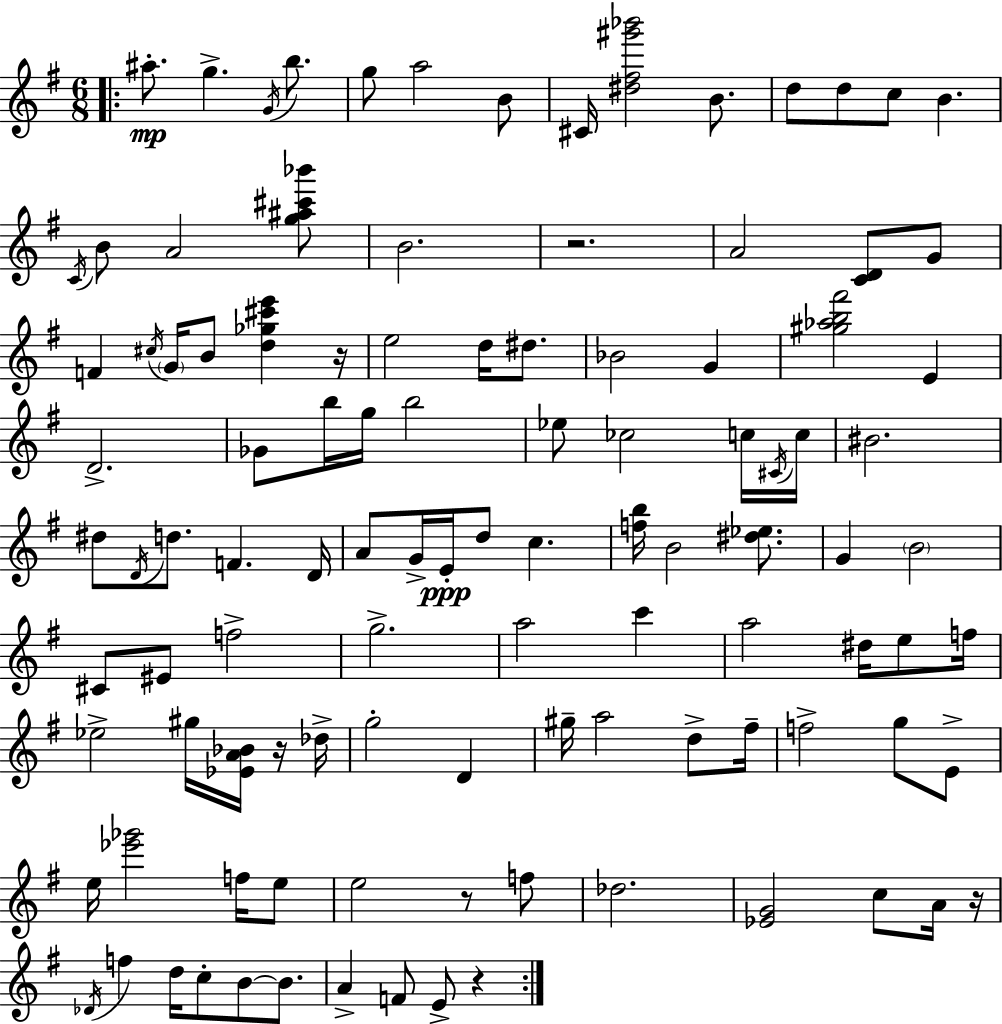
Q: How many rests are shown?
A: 6